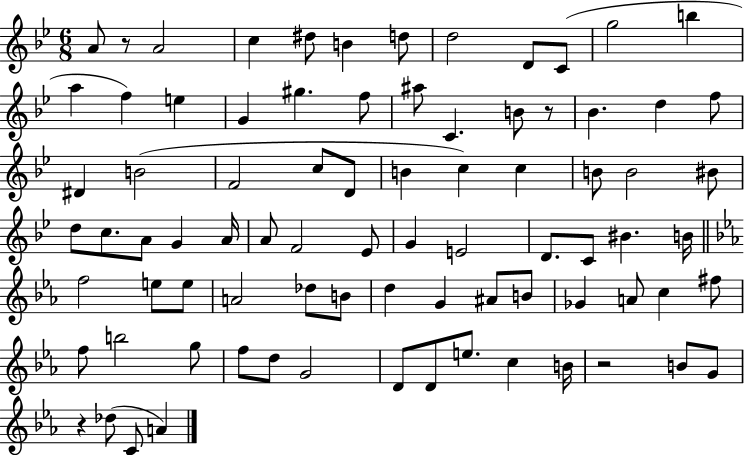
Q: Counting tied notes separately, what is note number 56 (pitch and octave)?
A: G4